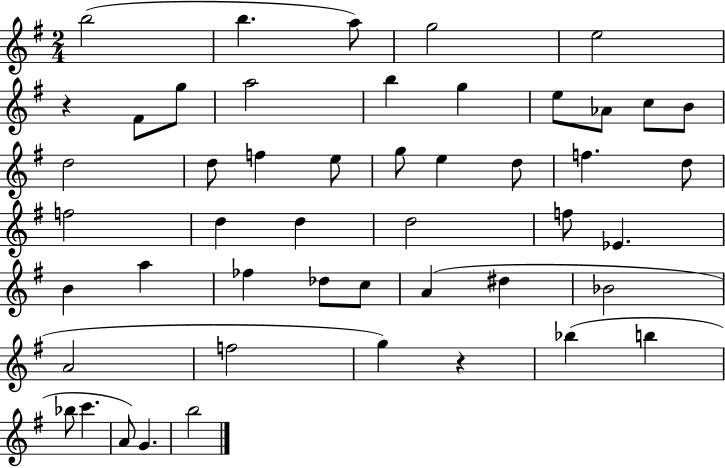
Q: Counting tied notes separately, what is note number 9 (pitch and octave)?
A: B5